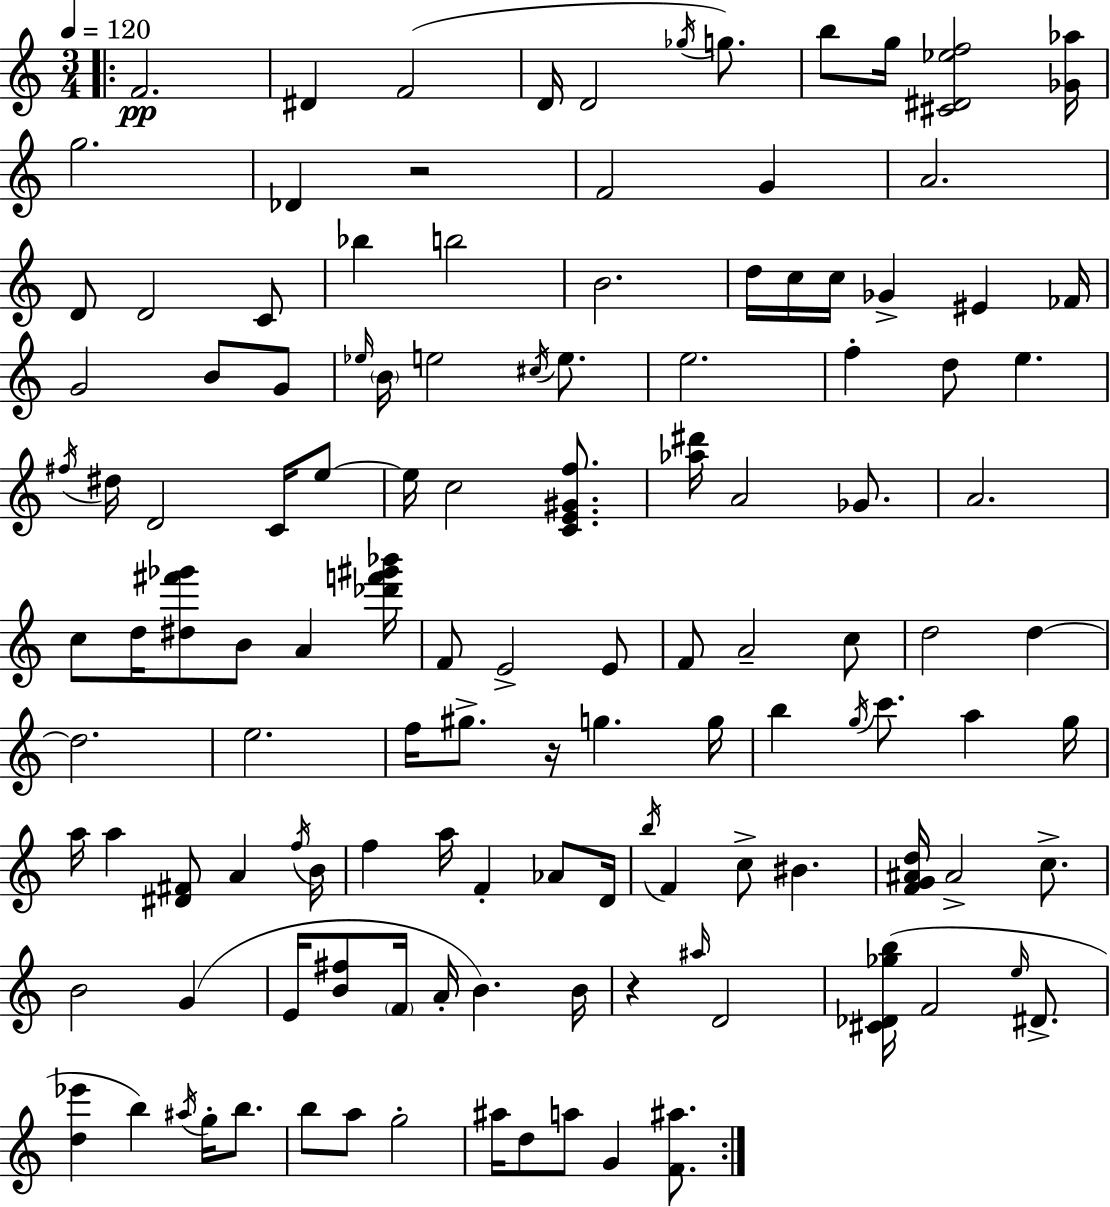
{
  \clef treble
  \numericTimeSignature
  \time 3/4
  \key c \major
  \tempo 4 = 120
  \repeat volta 2 { \bar ".|:" f'2.\pp | dis'4 f'2( | d'16 d'2 \acciaccatura { ges''16 }) g''8. | b''8 g''16 <cis' dis' ees'' f''>2 <ges' aes''>16 | \break g''2. | des'4 r2 | f'2 g'4 | a'2. | \break d'8 d'2 c'8 | bes''4 b''2 | b'2. | d''16 c''16 c''16 ges'4-> eis'4 fes'16 | \break g'2 b'8 g'8 | \grace { ees''16 } \parenthesize b'16 e''2 \acciaccatura { cis''16 } e''8. | e''2. | f''4-. d''8 e''4. | \break \acciaccatura { fis''16 } dis''16 d'2 c'16 e''8~ | e''16 c''2 <c' e' gis' f''>8. | <aes'' dis'''>16 a'2 ges'8. | a'2. | \break c''8 d''16 <dis'' fis''' ges'''>8 b'8 a'4 <des''' f''' gis''' bes'''>16 | f'8 e'2-> e'8 | f'8 a'2-- c''8 | d''2 d''4~ | \break d''2. | e''2. | f''16 gis''8.-> r16 g''4. g''16 | b''4 \acciaccatura { g''16 } c'''8. a''4 g''16 | \break a''16 a''4 <dis' fis'>8 a'4 \acciaccatura { f''16 } b'16 | f''4 a''16 f'4-. aes'8 d'16 | \acciaccatura { b''16 } f'4 c''8-> bis'4. | <f' g' ais' d''>16 ais'2-> c''8.-> | \break b'2 g'4( | e'16 <b' fis''>8 \parenthesize f'16 a'16-. b'4.) b'16 | r4 \grace { ais''16 } d'2 | <cis' des' ges'' b''>16( f'2 \grace { e''16 } dis'8.-> | \break <d'' ees'''>4 b''4) \acciaccatura { ais''16 } g''16-. b''8. | b''8 a''8 g''2-. | ais''16 d''8 a''8 g'4 <f' ais''>8. | }
}